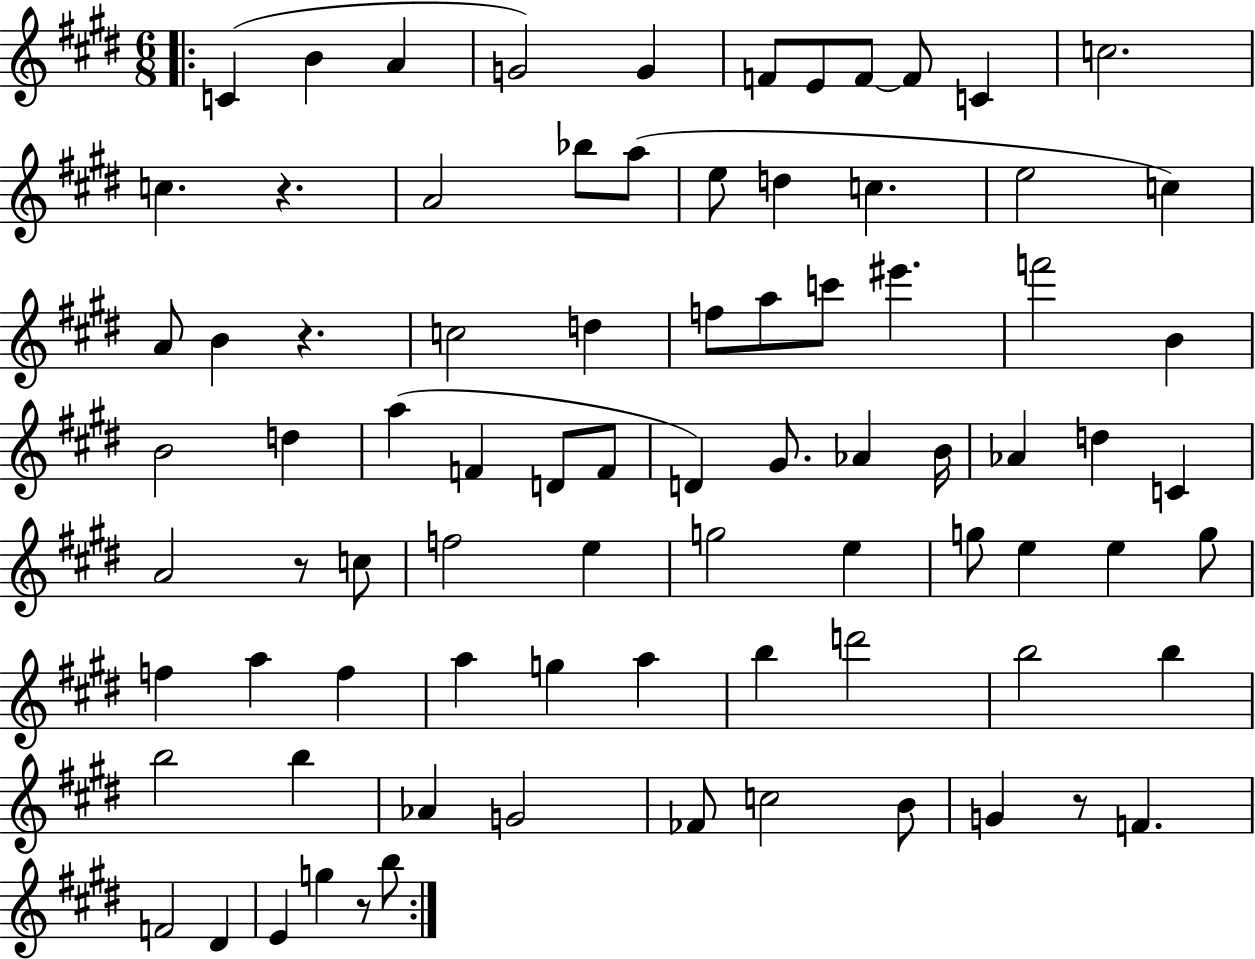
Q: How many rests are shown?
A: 5